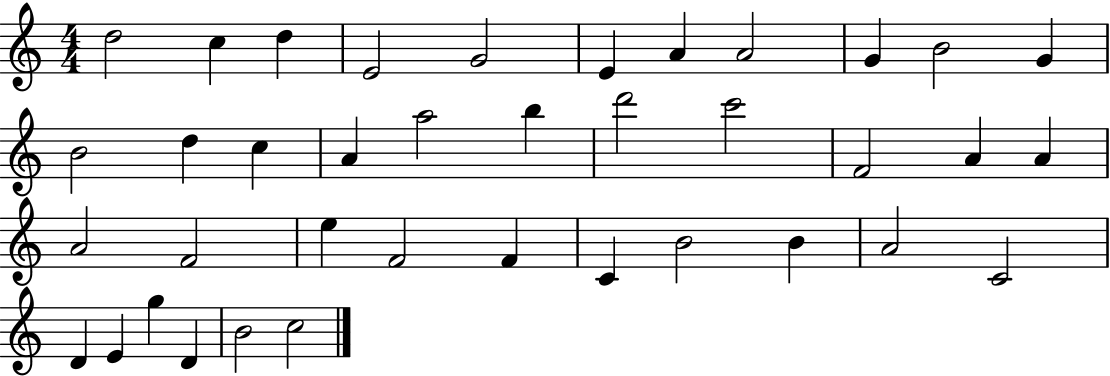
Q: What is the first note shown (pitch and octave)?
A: D5